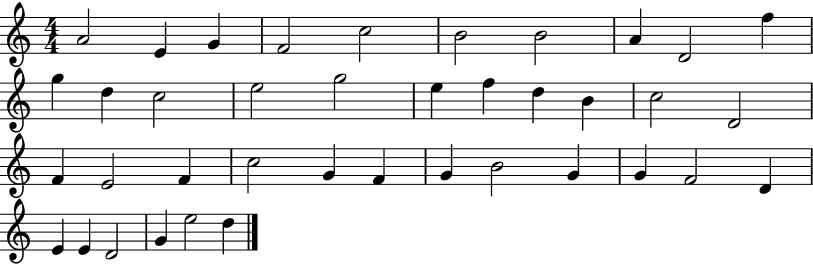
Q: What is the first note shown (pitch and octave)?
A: A4